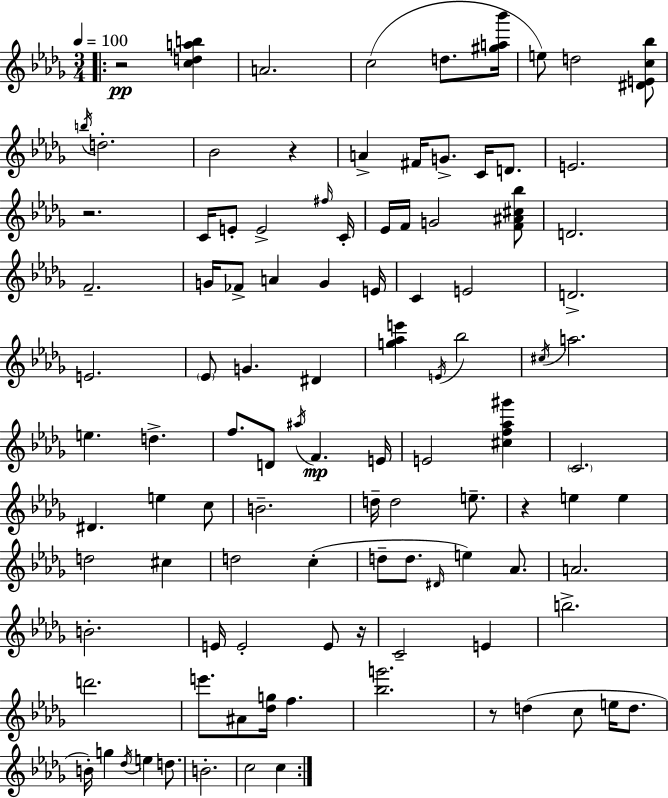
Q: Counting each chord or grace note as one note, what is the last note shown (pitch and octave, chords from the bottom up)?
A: C5